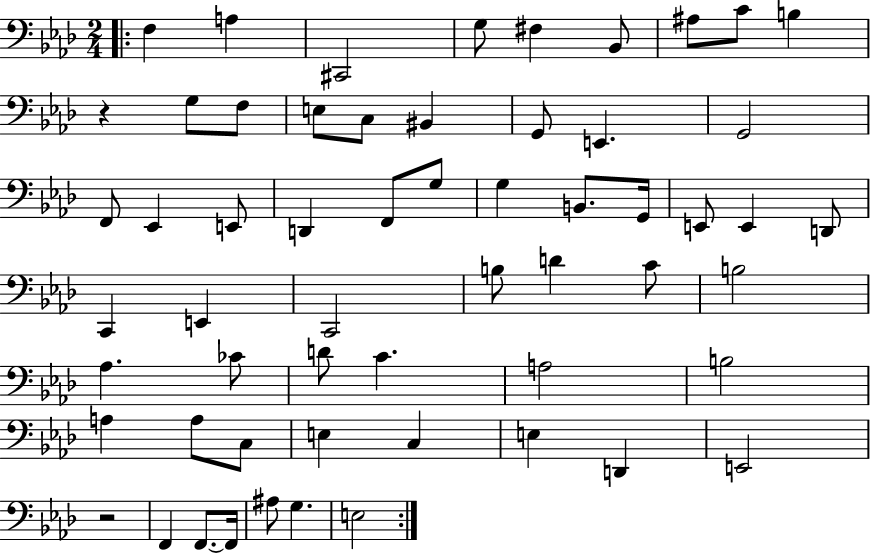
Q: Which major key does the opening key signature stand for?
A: Ab major